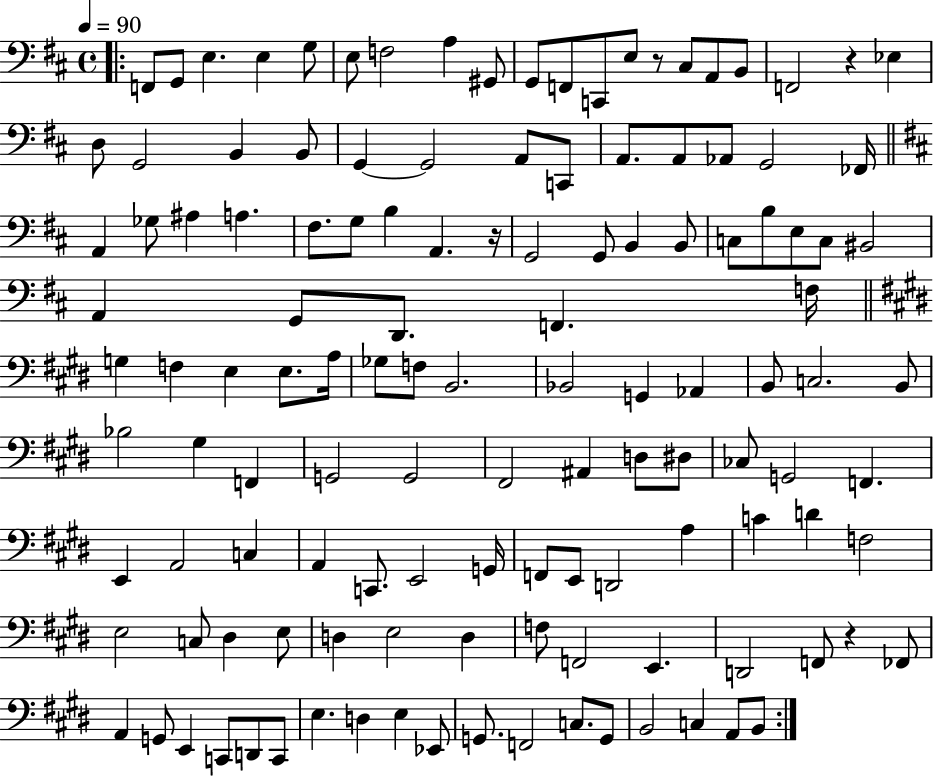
F2/e G2/e E3/q. E3/q G3/e E3/e F3/h A3/q G#2/e G2/e F2/e C2/e E3/e R/e C#3/e A2/e B2/e F2/h R/q Eb3/q D3/e G2/h B2/q B2/e G2/q G2/h A2/e C2/e A2/e. A2/e Ab2/e G2/h Fb2/s A2/q Gb3/e A#3/q A3/q. F#3/e. G3/e B3/q A2/q. R/s G2/h G2/e B2/q B2/e C3/e B3/e E3/e C3/e B#2/h A2/q G2/e D2/e. F2/q. F3/s G3/q F3/q E3/q E3/e. A3/s Gb3/e F3/e B2/h. Bb2/h G2/q Ab2/q B2/e C3/h. B2/e Bb3/h G#3/q F2/q G2/h G2/h F#2/h A#2/q D3/e D#3/e Cb3/e G2/h F2/q. E2/q A2/h C3/q A2/q C2/e. E2/h G2/s F2/e E2/e D2/h A3/q C4/q D4/q F3/h E3/h C3/e D#3/q E3/e D3/q E3/h D3/q F3/e F2/h E2/q. D2/h F2/e R/q Fb2/e A2/q G2/e E2/q C2/e D2/e C2/e E3/q. D3/q E3/q Eb2/e G2/e. F2/h C3/e. G2/e B2/h C3/q A2/e B2/e